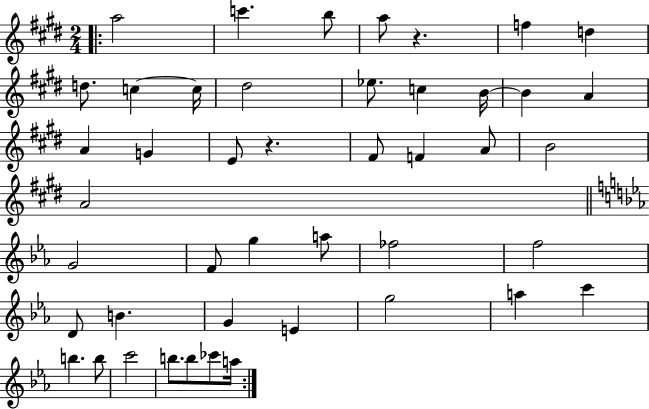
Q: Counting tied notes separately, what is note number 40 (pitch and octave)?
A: B5